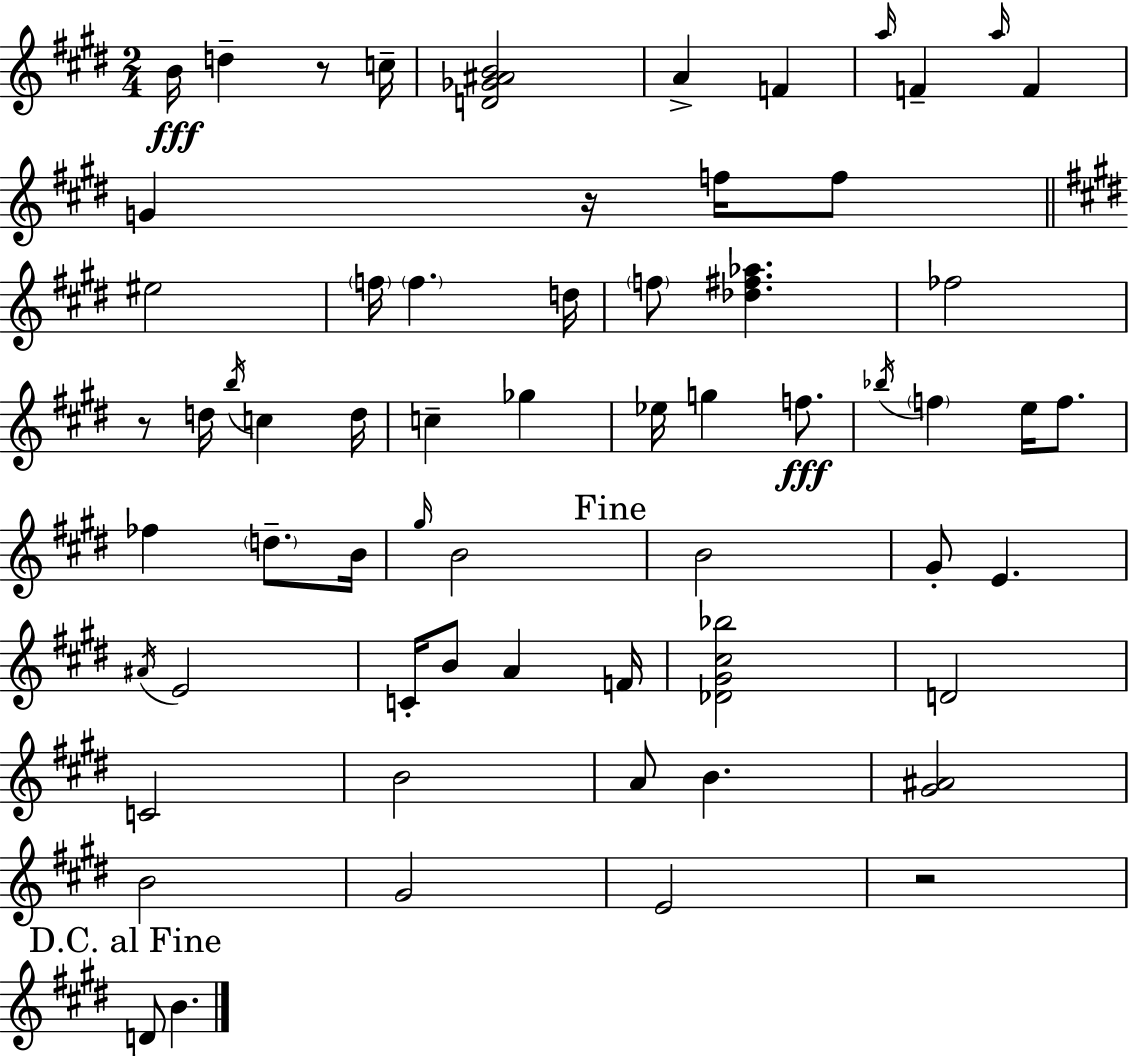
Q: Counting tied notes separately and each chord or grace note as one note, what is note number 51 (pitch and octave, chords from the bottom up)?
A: B4